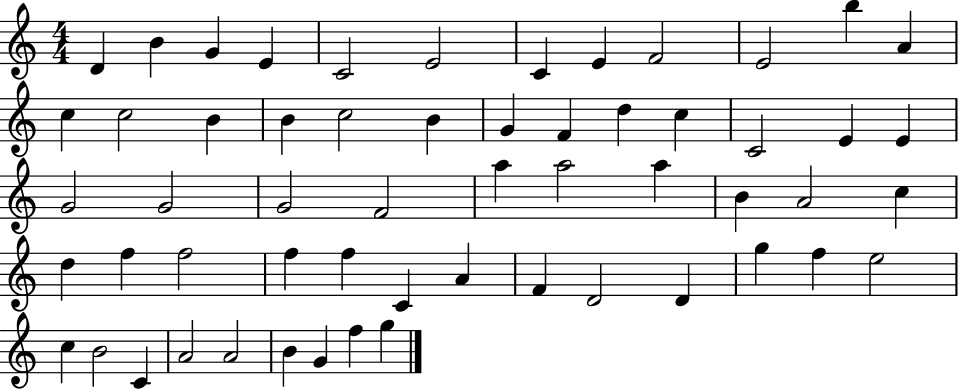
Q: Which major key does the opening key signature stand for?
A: C major